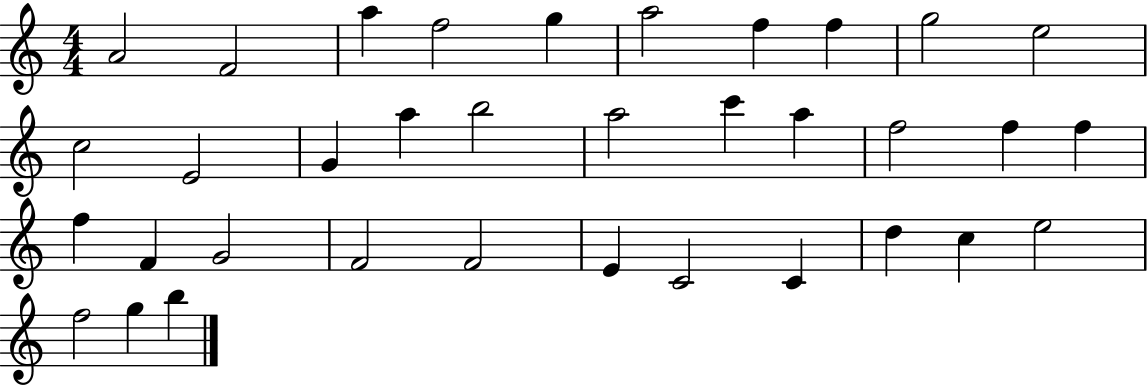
X:1
T:
M:4/4
L:1/8
K:C
A4 F4 | a2 f4 g2 | a4 f2 f2 | g4 e4 |
c4 E4 | G2 a2 b4 | a4 c'2 a2 | f4 f2 f2 |
f2 F2 G4 | F4 F4 | E2 C4 C2 | d2 c2 e4 |
f4 g2 b2 |]